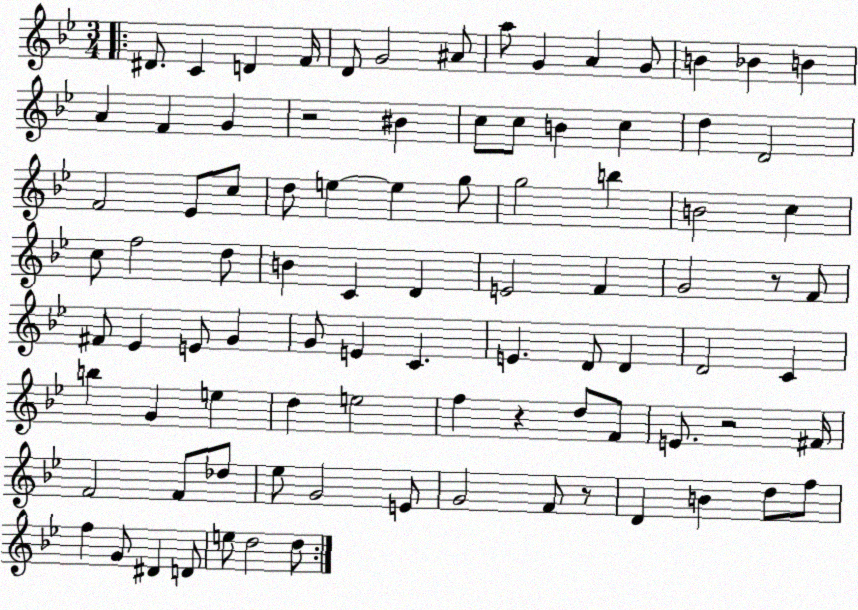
X:1
T:
M:3/4
L:1/8
K:Bb
|: ^D3/2 C2 =D2 F/2 | D G4 ^A | a G2 A2 G | =B2 _B2 =B2 |
A2 F2 G2 | z4 ^B2 | c c =B2 c2 | d2 D4 |
F4 E c | d =e2- =e2 g | g4 =b2 | =B4 c2 |
c f4 d | =B2 C2 D2 | =E4 F2 | G4 z F |
^F E2 =E G2 | G =E2 C3 | =E3 D D2 | D4 C2 |
=b2 G2 =e2 | d2 =e4 | f2 z2 d F | =E3/2 z4 ^F/2 |
F4 F _d | e G4 =E | G4 F z | D2 =B2 d f |
f2 G ^D2 =D | =e d4 d :|